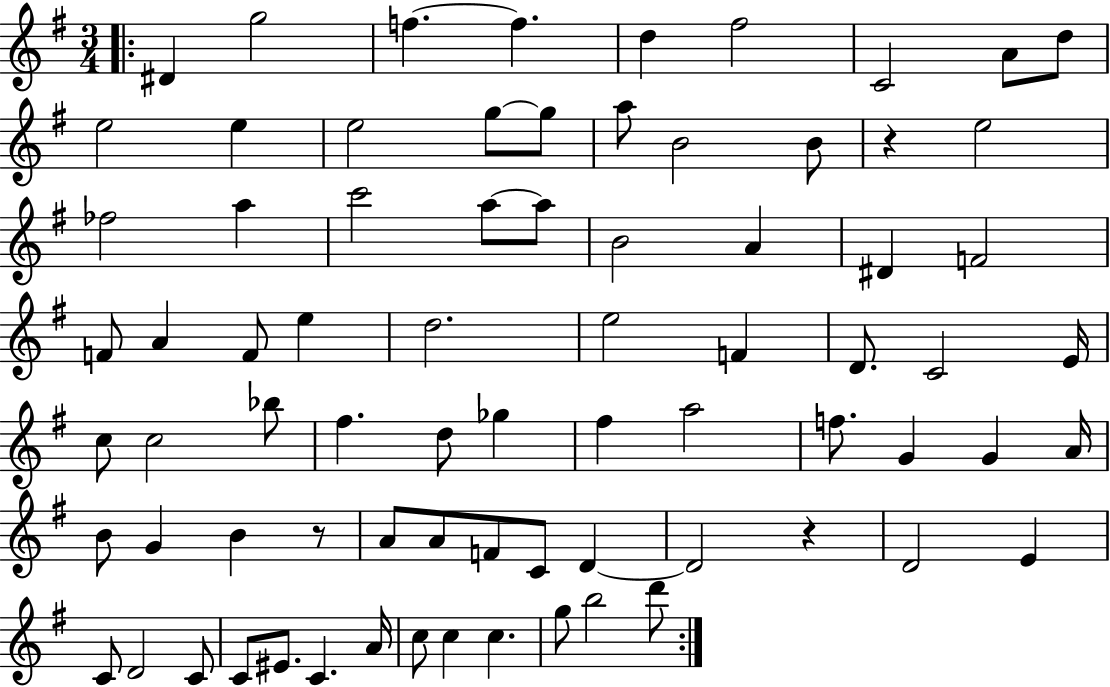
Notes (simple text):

D#4/q G5/h F5/q. F5/q. D5/q F#5/h C4/h A4/e D5/e E5/h E5/q E5/h G5/e G5/e A5/e B4/h B4/e R/q E5/h Fb5/h A5/q C6/h A5/e A5/e B4/h A4/q D#4/q F4/h F4/e A4/q F4/e E5/q D5/h. E5/h F4/q D4/e. C4/h E4/s C5/e C5/h Bb5/e F#5/q. D5/e Gb5/q F#5/q A5/h F5/e. G4/q G4/q A4/s B4/e G4/q B4/q R/e A4/e A4/e F4/e C4/e D4/q D4/h R/q D4/h E4/q C4/e D4/h C4/e C4/e E#4/e. C4/q. A4/s C5/e C5/q C5/q. G5/e B5/h D6/e